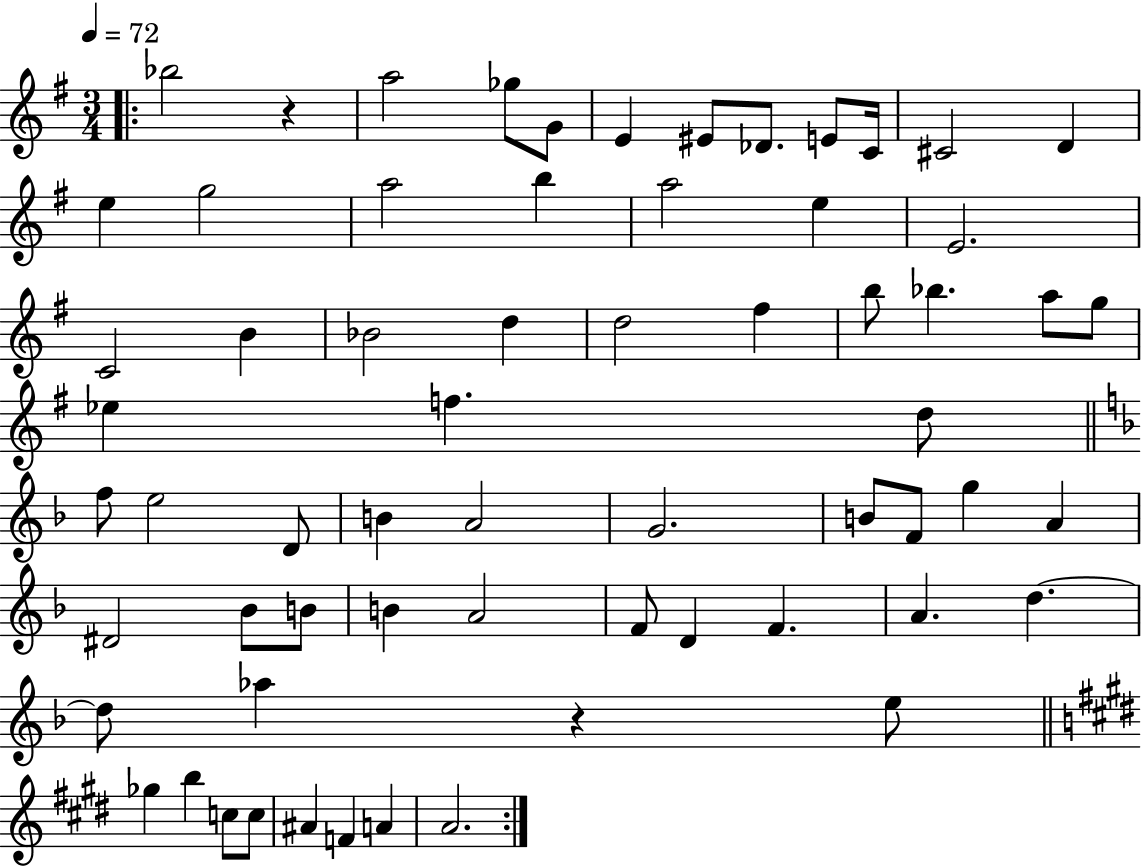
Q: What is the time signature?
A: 3/4